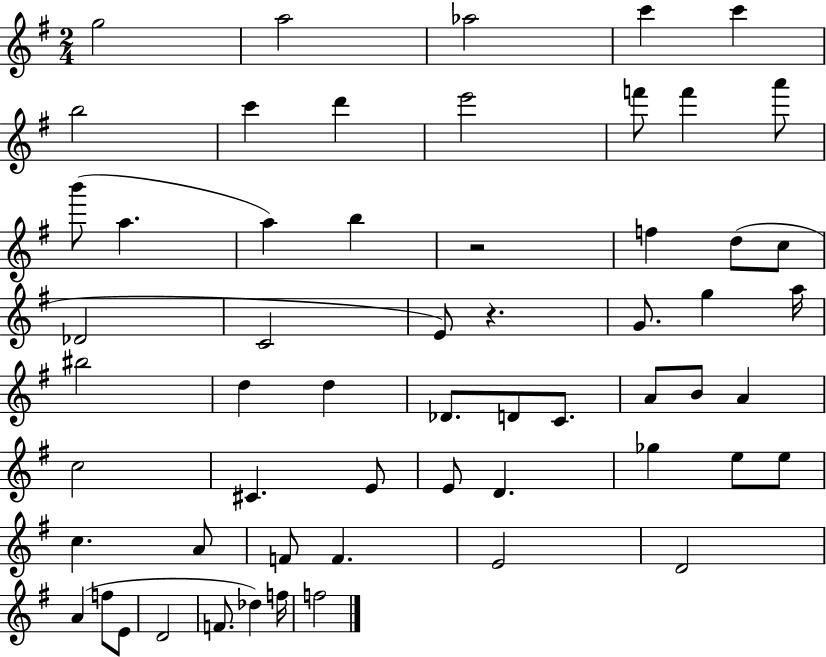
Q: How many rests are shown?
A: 2